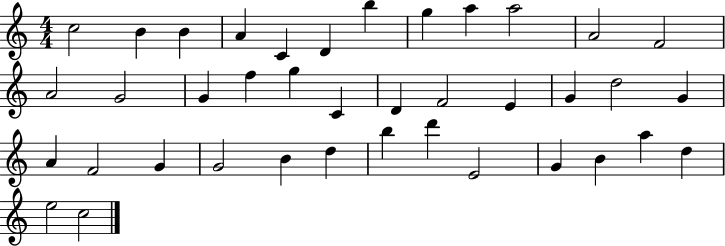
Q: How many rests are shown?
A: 0